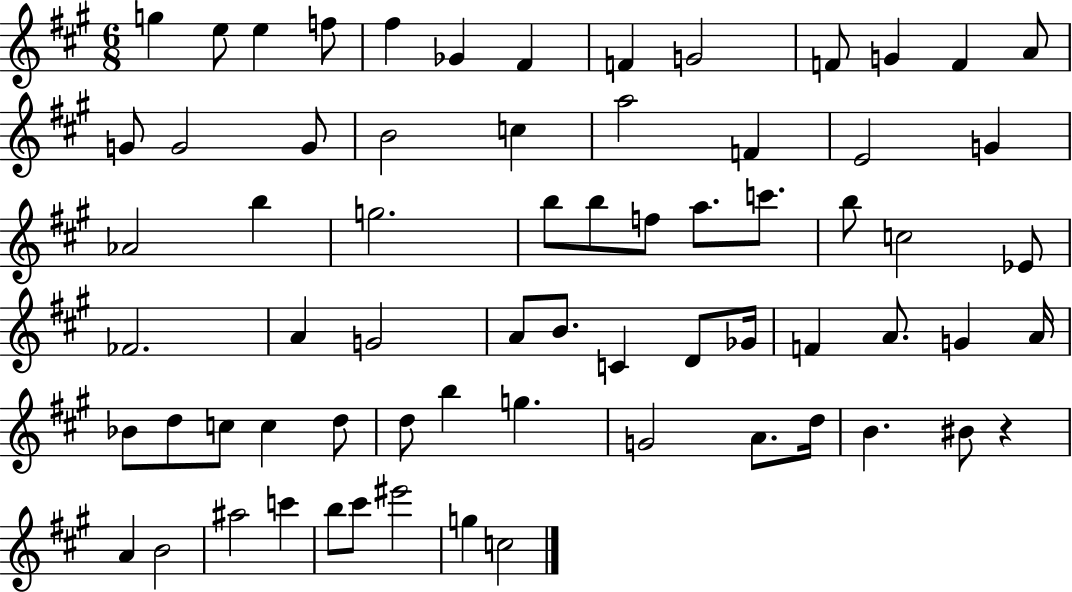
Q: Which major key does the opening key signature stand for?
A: A major